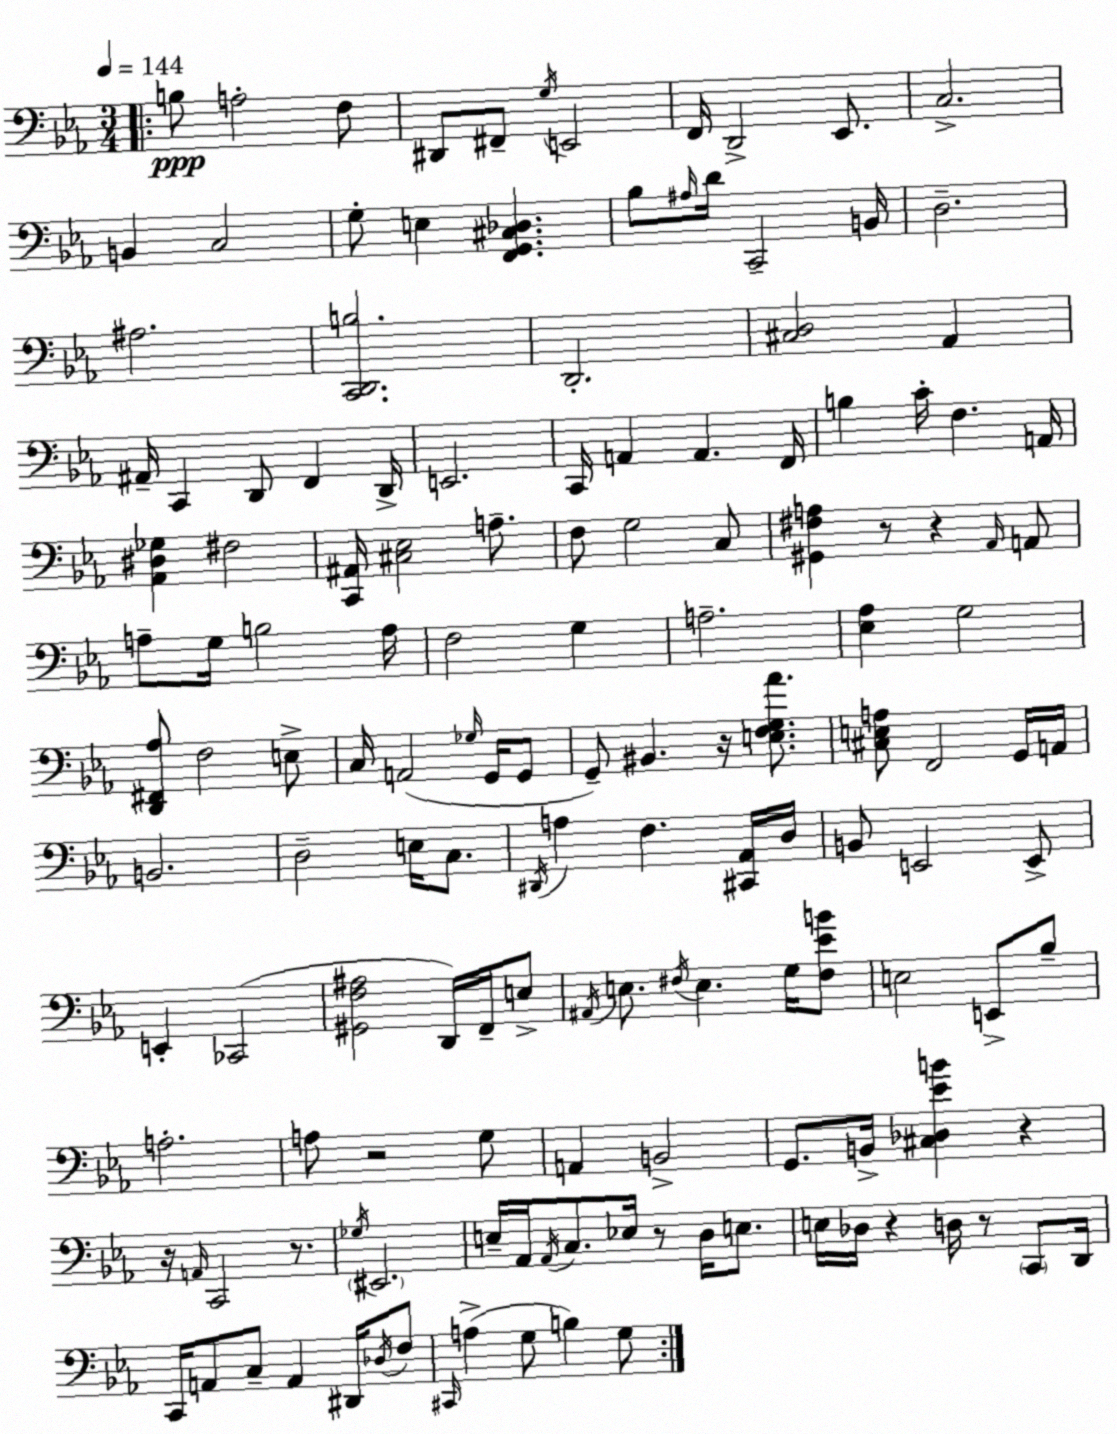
X:1
T:
M:3/4
L:1/8
Q:1/4=144
K:Cm clef=bass
|: !ppp!=B, .=A,4 F, | ^D,, !tenuto!^F,, {/G,/2} =E,,4 | F,,/2 !accent!D,,4 E,,3/2 | !accent!C,6 |
=B,,2 C,4 | .G, =E,2 [F,,G,,^C,_D,]3 | B, {^A,/2} D/2 !tenuto!C,,4 =B,,/2 | !tenuto!D,6 |
^A,6 | [C,,D,,=B,]6 | .D,,6 | [^C,D,]4 A,,2 |
!tenuto!^A,,/2 C,,2 D,, F,,2 !accent!D,,/2 | =E,,6 | C,,/2 =A,,2 =A,,3 F,,/2 | =B,2 .C/2 F,3 =A,,/2 |
[A,,^D,_G,]2 ^F,4 | [C,,^A,,]/2 [^C,E,]4 !tenuto!=A,3/2 | F, G,4 C, | [^G,,^F,=A,]2 z z2 {_A,,/2} =A,, |
!tenuto!=A, G,/2 =B,4 =A,/2 | F,4 G,2 | !tenuto!=A,6 | [E,A,]2 G,4 |
[D,,^F,,A,] =F,4 !accent!=E, | C,/2 (=A,,4 {_G,/2} =G,,/2 =G,, | !tenuto!G,,) ^B,,3 z/2 [=E,F,G,A]3/2 | [^C,=E,=A,] F,,4 G,,/2 =A,,/2 |
=B,,6 | !tenuto!D,4 =E,/2 C,3/2 | {/^D,,/2} =A,2 F,3 [^C,,_A,,]/2 =D,/2 | =B,, =E,,4 !accent!=E,, |
.=E,,2 (_C,,4 | [^G,,F,^A,]4 D,,/2) !tenuto!F,,/2 !accent!=E, | {/^A,,/2} =E,3/2 {/^F,/2} =E,3 G,/2 [^F,_E=B] | =E,4 !accent!=E,, !tenuto!B, |
.=A,6 | =A, z4 G, | =A,,2 !accent!=B,,4 | G,,3/2 !accent!=B,,/2 [^C,_D,E=B]2 z2 |
z/2 {=A,,/2} C,,4 z3/2 | {/_G,/2} ^E,,6 | !tenuto!=E,/2 A,,/2 {/A,,/2} C,3/2 _E,/2 z D,/2 =E,3/2 | =E,/2 _D,/2 z2 =D,/2 z C,, =D,,/2 |
C,,/2 =A,, !tenuto!C, =A,,2 ^D,,/2 {/_D,/2} F, | {^C,,/2} (!accent!=A,2 G, =B,2) G, :|